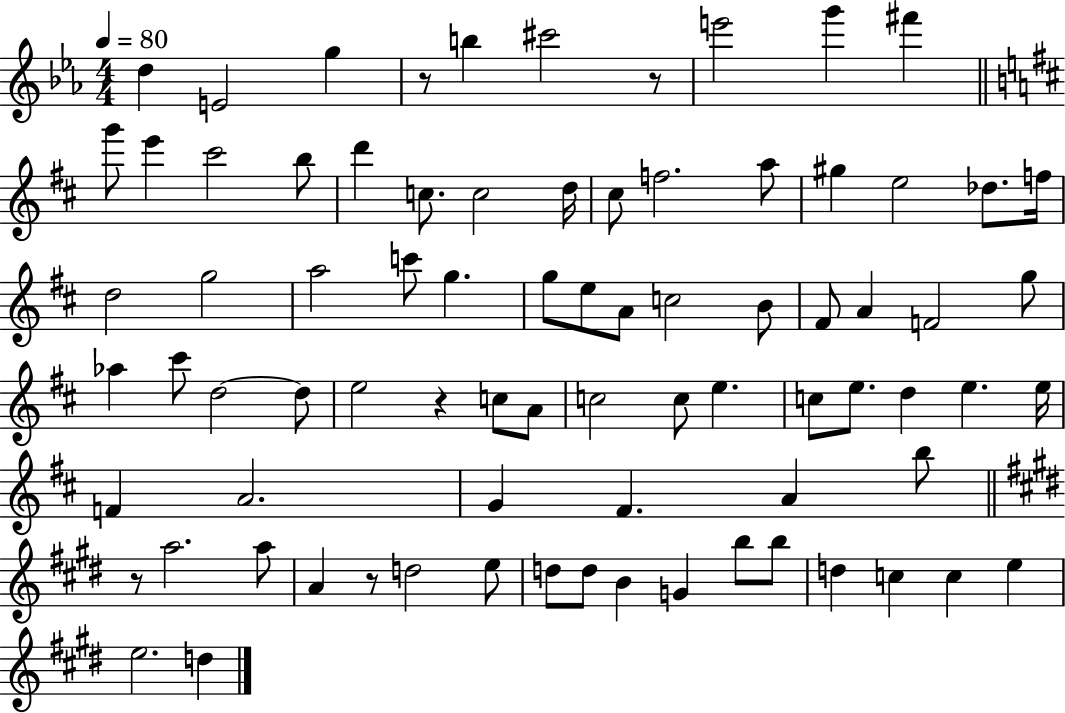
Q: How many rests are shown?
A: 5